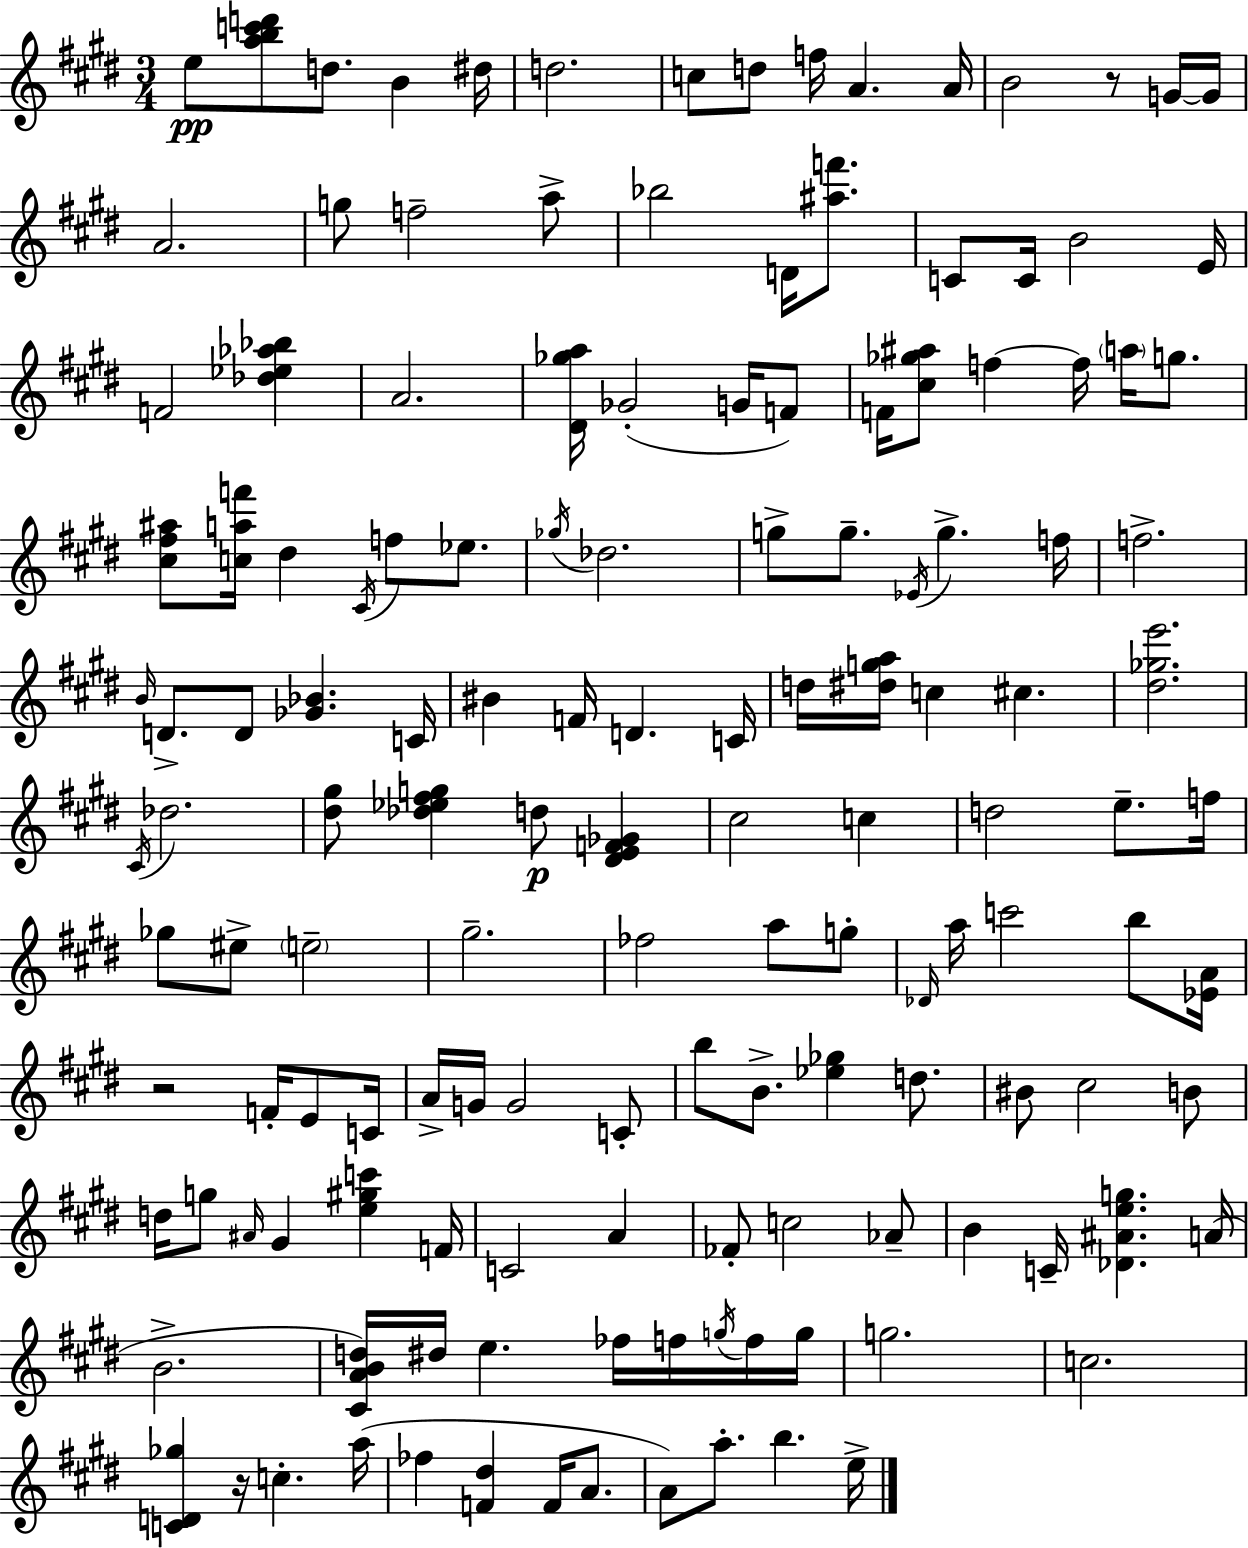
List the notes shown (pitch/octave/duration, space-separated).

E5/e [A5,B5,C6,D6]/e D5/e. B4/q D#5/s D5/h. C5/e D5/e F5/s A4/q. A4/s B4/h R/e G4/s G4/s A4/h. G5/e F5/h A5/e Bb5/h D4/s [A#5,F6]/e. C4/e C4/s B4/h E4/s F4/h [Db5,Eb5,Ab5,Bb5]/q A4/h. [D#4,Gb5,A5]/s Gb4/h G4/s F4/e F4/s [C#5,Gb5,A#5]/e F5/q F5/s A5/s G5/e. [C#5,F#5,A#5]/e [C5,A5,F6]/s D#5/q {C#4/s} F5/e Eb5/e. {Gb5/s} Db5/h. G5/e G5/e. {Eb4/s} G5/q. F5/s F5/h. {B4/s} D4/e. D4/e [Gb4,Bb4]/q. C4/s B#4/q F4/s D4/q. C4/s D5/s [D#5,G5,A5]/s C5/q C#5/q. [D#5,Gb5,E6]/h. {C#4/s} Db5/h. [D#5,G#5]/e [Db5,Eb5,F#5,G5]/q D5/e [D#4,E4,F4,Gb4]/q C#5/h C5/q D5/h E5/e. F5/s Gb5/e E#5/e E5/h G#5/h. Fb5/h A5/e G5/e {Db4/s} A5/s C6/h B5/e [Eb4,A4]/s R/h F4/s E4/e C4/s A4/s G4/s G4/h C4/e B5/e B4/e. [Eb5,Gb5]/q D5/e. B#4/e C#5/h B4/e D5/s G5/e {A#4/s} G#4/q [E5,G#5,C6]/q F4/s C4/h A4/q Fb4/e C5/h Ab4/e B4/q C4/s [Db4,A#4,E5,G5]/q. A4/s B4/h. [C#4,A4,B4,D5]/s D#5/s E5/q. Fb5/s F5/s {G5/s} F5/s G5/s G5/h. C5/h. [C4,D4,Gb5]/q R/s C5/q. A5/s Fb5/q [F4,D#5]/q F4/s A4/e. A4/e A5/e. B5/q. E5/s